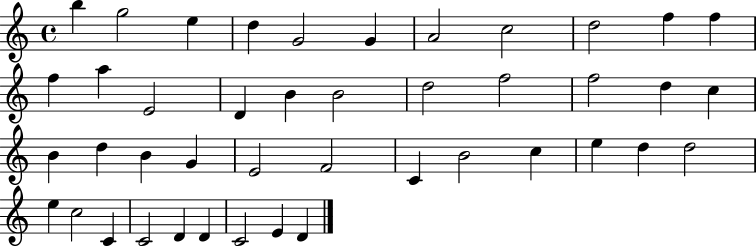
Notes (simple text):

B5/q G5/h E5/q D5/q G4/h G4/q A4/h C5/h D5/h F5/q F5/q F5/q A5/q E4/h D4/q B4/q B4/h D5/h F5/h F5/h D5/q C5/q B4/q D5/q B4/q G4/q E4/h F4/h C4/q B4/h C5/q E5/q D5/q D5/h E5/q C5/h C4/q C4/h D4/q D4/q C4/h E4/q D4/q